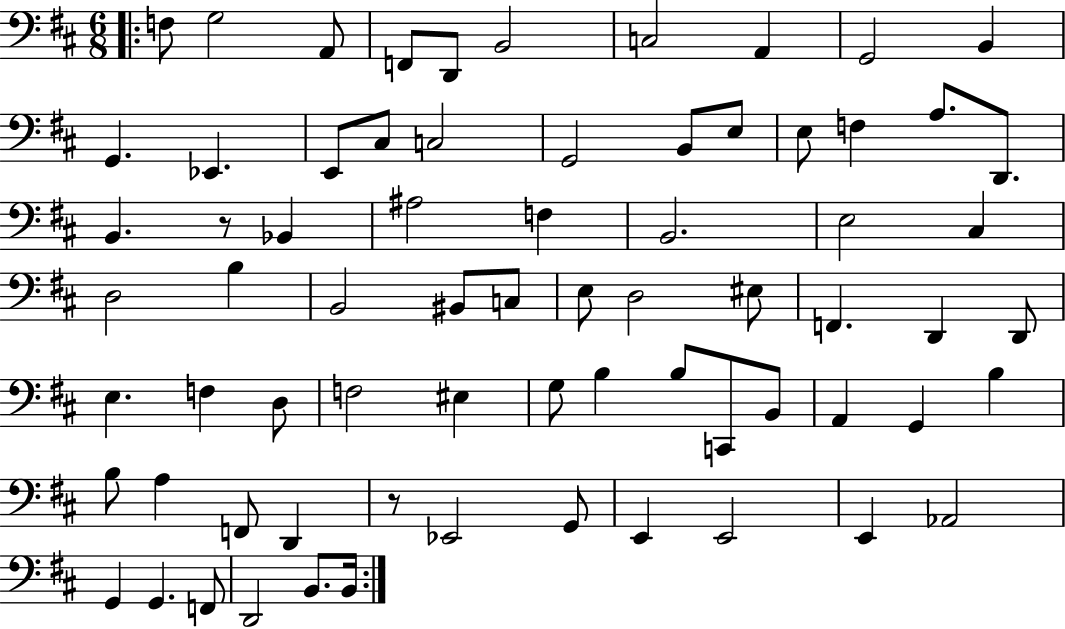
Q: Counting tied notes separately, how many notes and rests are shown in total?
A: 71